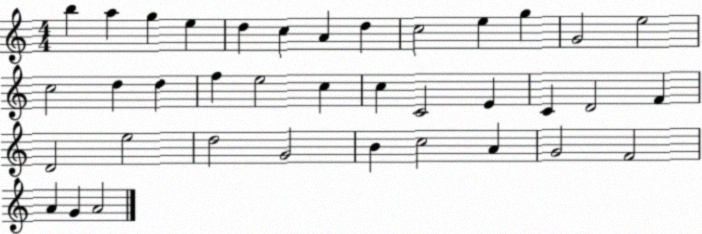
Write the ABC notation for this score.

X:1
T:
M:4/4
L:1/8
K:C
b2 a2 g2 e2 | d2 c2 A2 d2 | c4 e2 g2 | G4 e4 |
c4 d2 d2 | f2 e4 c2 | c2 C4 E2 | C2 D4 F2 |
D4 e4 | d4 G4 | B2 c4 A2 | G4 F4 |
A2 G2 A4 |]